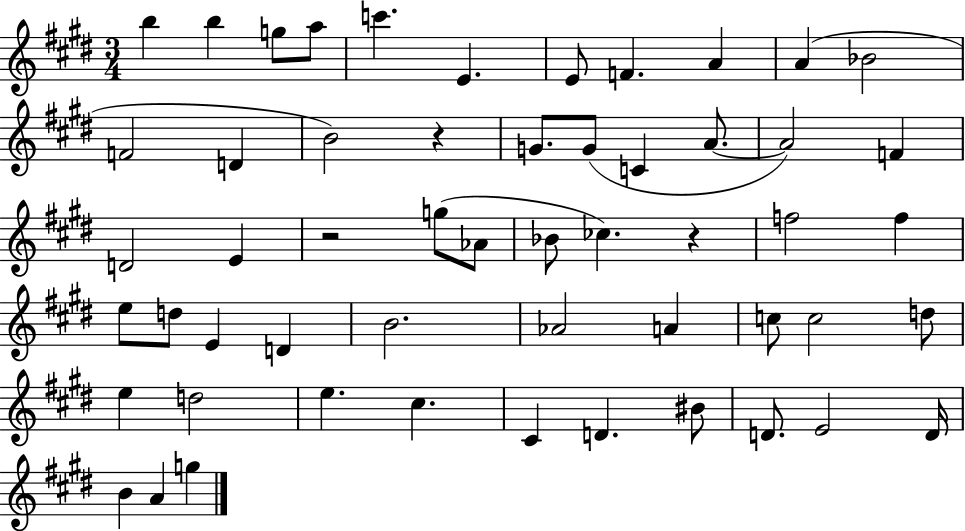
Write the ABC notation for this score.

X:1
T:
M:3/4
L:1/8
K:E
b2 b2 =g a | =c'3 E3 | E =F3 A2 | (A2 _B4 |
=F4 =D2 | B4) z2 | =G3/2 (=G =C2 A3/2- | A4) =F2 |
=D4 E2 | z4 (=g _A | _B _c3) z2 | =f4 =f2 |
e =d E2 =D2 | B6 | _A4 =A2 | =c =c4 =d |
e2 =d4 | e3 c3 | C2 =D3 ^B | =D3/2 E4 =D/2 |
B2 A2 =g2 |]